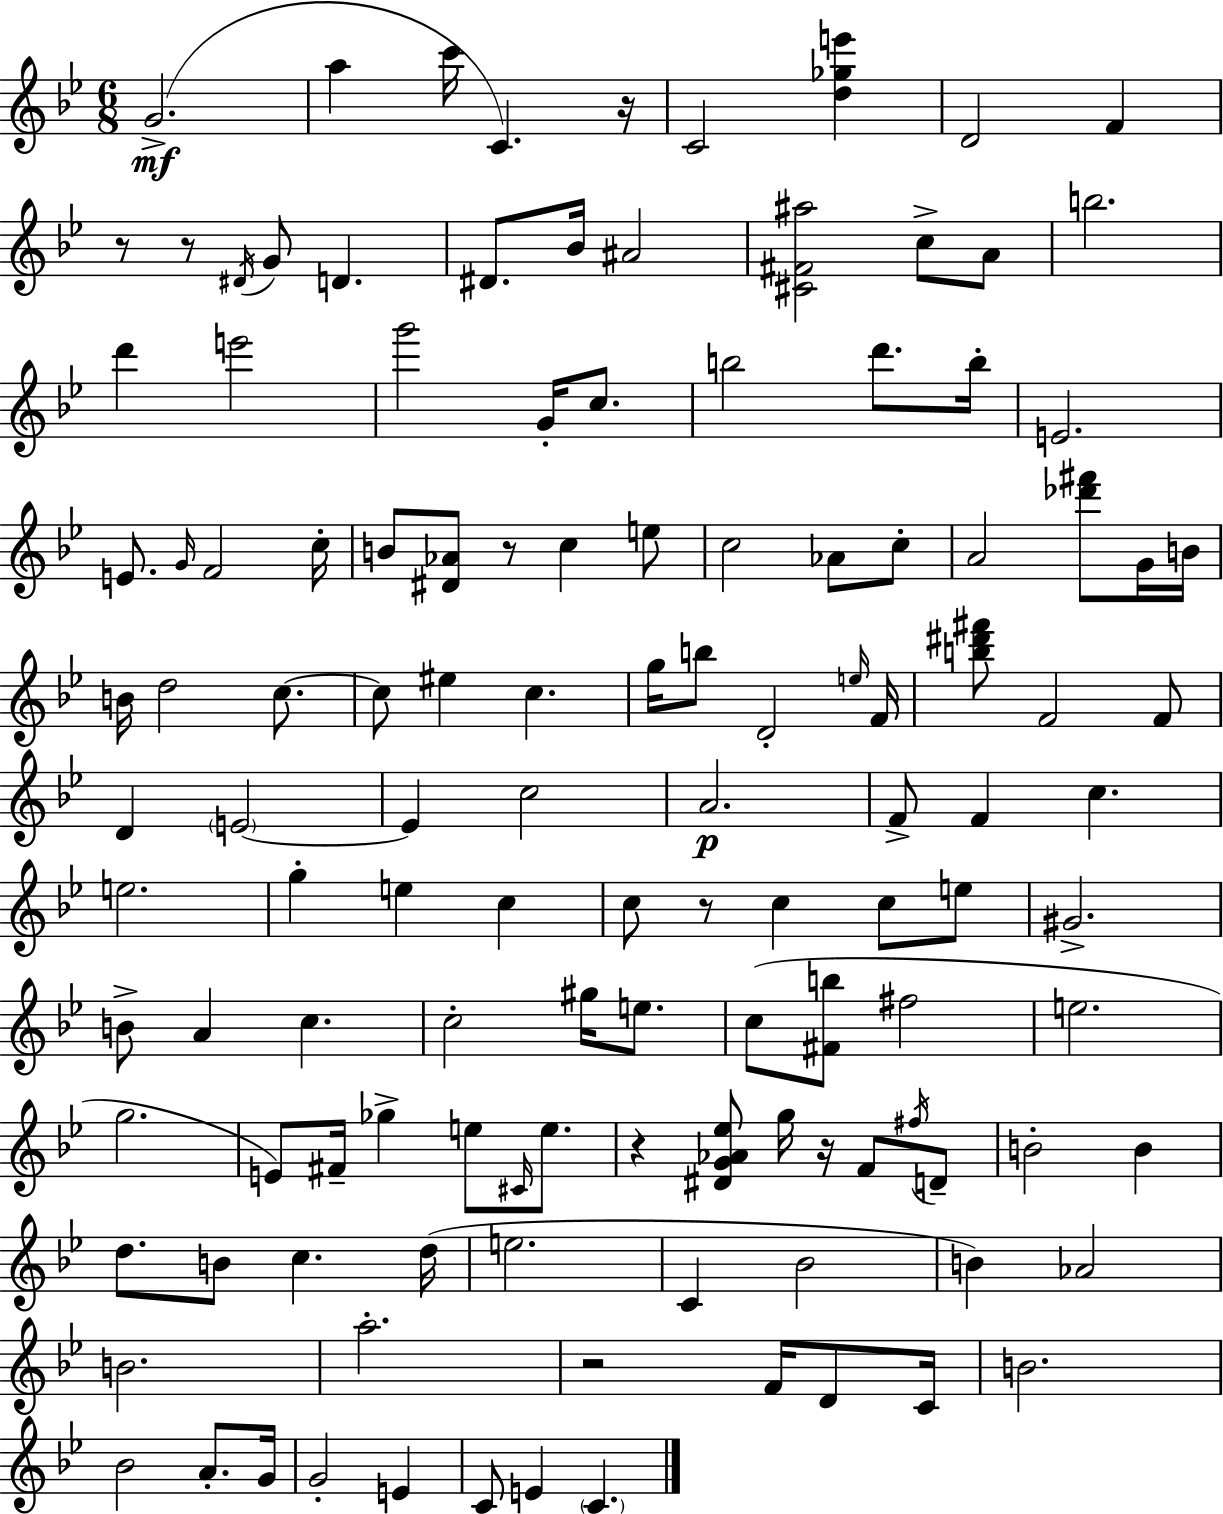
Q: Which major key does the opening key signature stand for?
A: Bb major